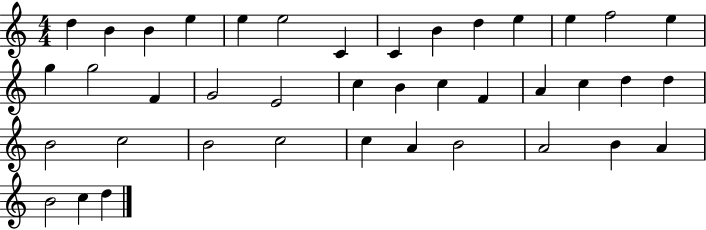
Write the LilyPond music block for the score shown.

{
  \clef treble
  \numericTimeSignature
  \time 4/4
  \key c \major
  d''4 b'4 b'4 e''4 | e''4 e''2 c'4 | c'4 b'4 d''4 e''4 | e''4 f''2 e''4 | \break g''4 g''2 f'4 | g'2 e'2 | c''4 b'4 c''4 f'4 | a'4 c''4 d''4 d''4 | \break b'2 c''2 | b'2 c''2 | c''4 a'4 b'2 | a'2 b'4 a'4 | \break b'2 c''4 d''4 | \bar "|."
}